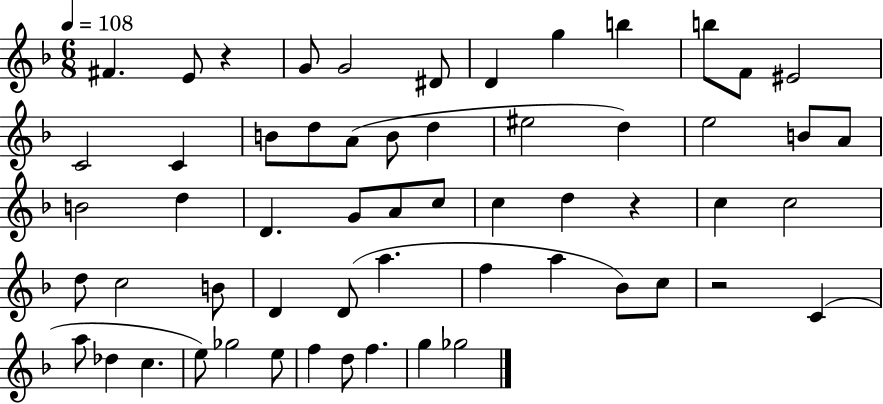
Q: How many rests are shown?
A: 3